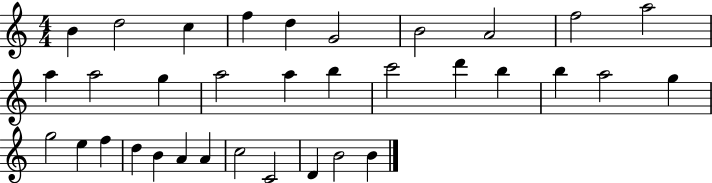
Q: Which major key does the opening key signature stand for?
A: C major